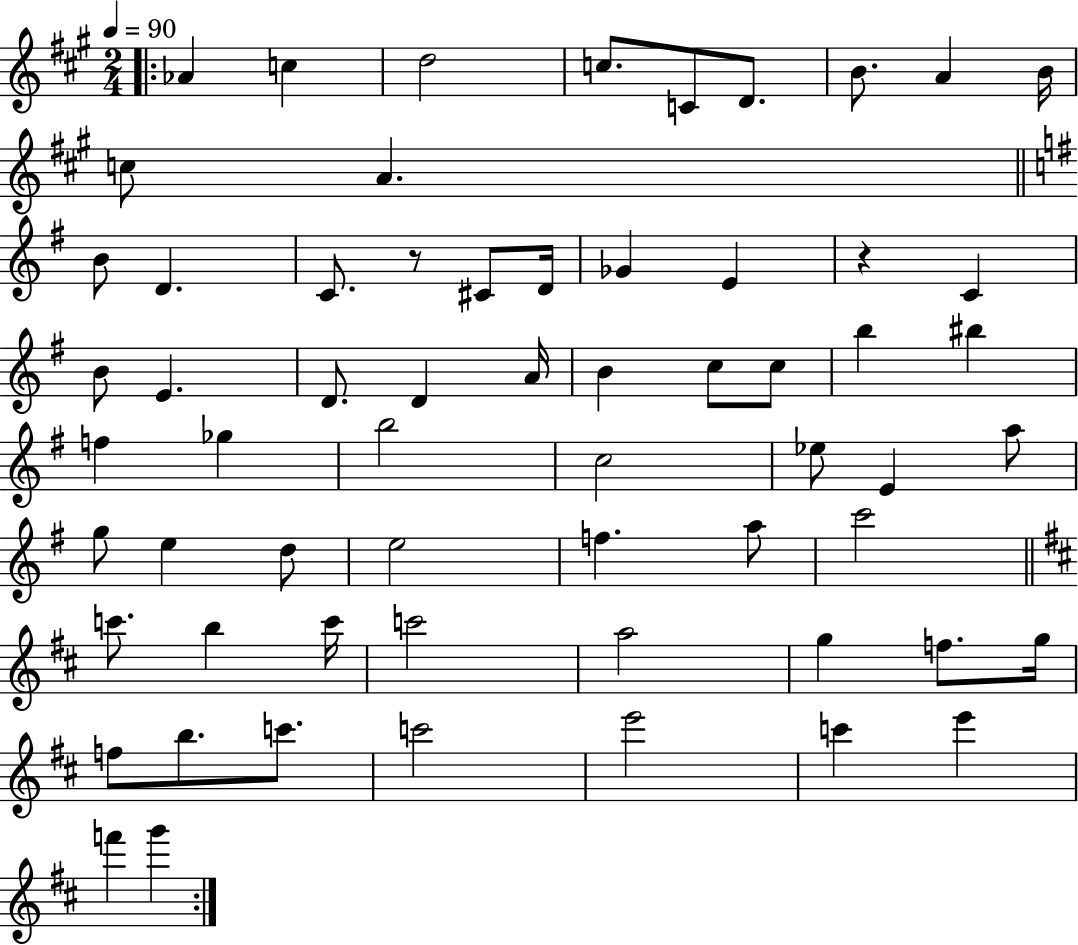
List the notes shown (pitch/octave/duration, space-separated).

Ab4/q C5/q D5/h C5/e. C4/e D4/e. B4/e. A4/q B4/s C5/e A4/q. B4/e D4/q. C4/e. R/e C#4/e D4/s Gb4/q E4/q R/q C4/q B4/e E4/q. D4/e. D4/q A4/s B4/q C5/e C5/e B5/q B#5/q F5/q Gb5/q B5/h C5/h Eb5/e E4/q A5/e G5/e E5/q D5/e E5/h F5/q. A5/e C6/h C6/e. B5/q C6/s C6/h A5/h G5/q F5/e. G5/s F5/e B5/e. C6/e. C6/h E6/h C6/q E6/q F6/q G6/q